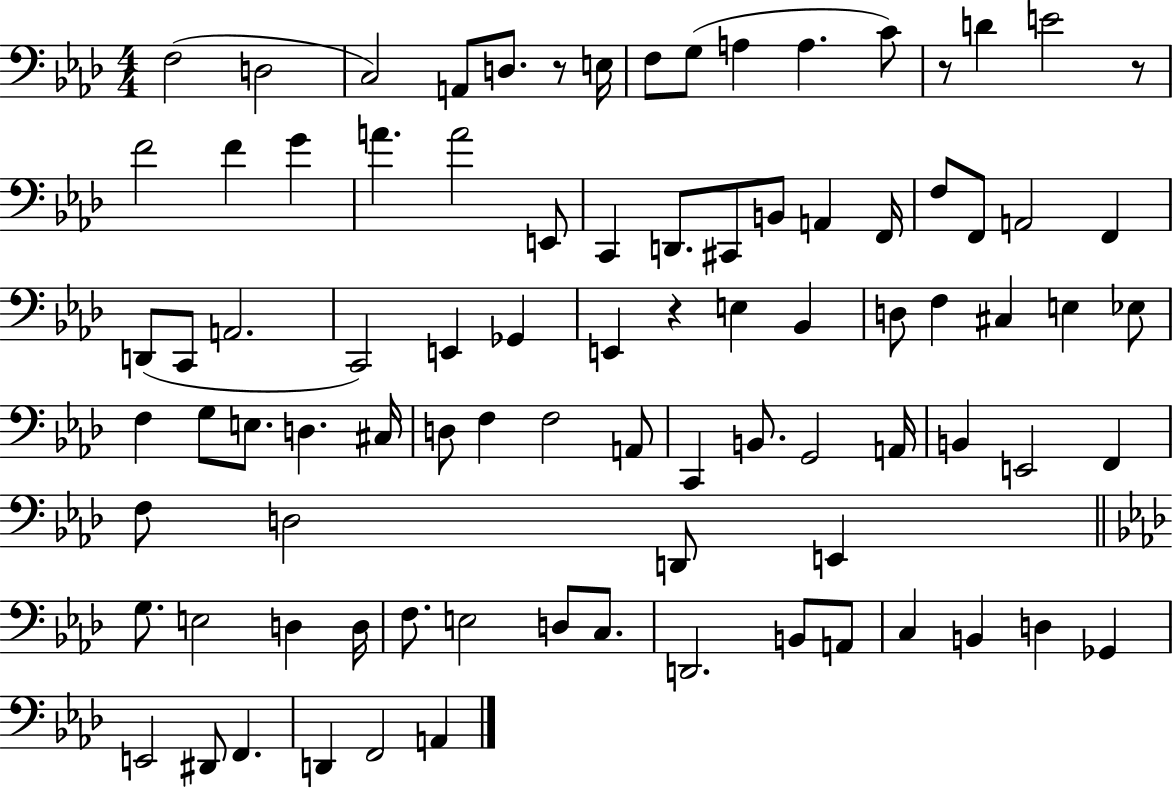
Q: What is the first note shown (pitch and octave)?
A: F3